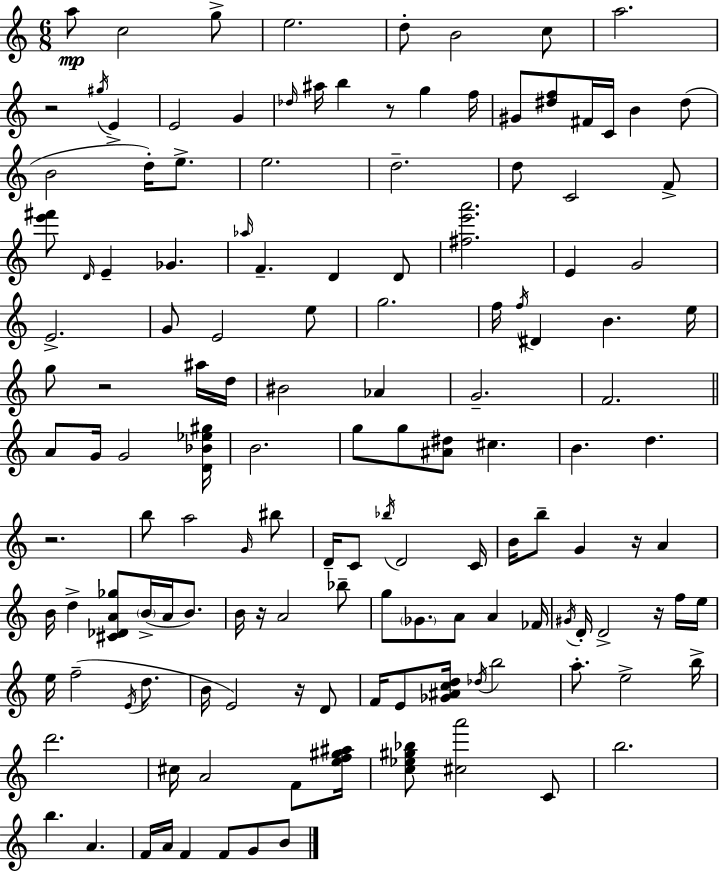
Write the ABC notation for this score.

X:1
T:
M:6/8
L:1/8
K:Am
!mp!a c4 !accent!g | e6 | .d B4 c | a6 |
z4 {/^g/2} !accent!E2 | E4 G2 | {_d/2} ^a/2 b2 z g2 f/2 | ^G [^df] ^F/2 C/2 B2 (^d |
B4 .d/2) !accent!e3/2 | e6 | !tenuto!d6 | d C4 !accent!F |
[e'^f'] {D/2} !tenuto!E2 _G3 | {_a/2} !tenuto!F3 D2 D | [^fe'a']6 | E2 G4 |
!accent!E6 | G E4 e | g6 | f/2 {/f/2} ^D2 B3 e/2 |
g z4 ^a/2 d/2 | ^B4 _A2 | !tenuto!G6 | F6 ||
K:Am
A G/2 G4 [D_B_e^g]/2 | B6 | g g [^A^d] ^c3 | B3 d3 |
z6 | b a4 {G/2} ^b | !tenuto!D/2 C {/_b/2} D4 C/2 | B/2 !tenuto!b G2 z/2 A2 |
B/2 !accent!d2 [^C_DA_g] (!accent!B/2 A/2 B3/2) | B/2 z/2 A4 !tenuto!_b | g _G3/2 A A2 _F/2 | {/^G/2} .D/2 !accent!D4 z/2 f/2 e/2 |
e/2 (!tenuto!f4 {/E/2} d3/2 | B/2 E4) z/2 D | F/2 E [_G^Acd]/2 {/_d/2} b4 | .a3/2 !accent!e4 !accent!b/2 |
d'6 | ^c/2 A4 F [ef^g^a]/2 | [c_e^g_b] [^ca']4 =C | b6 |
b3 A3 | F/2 A/2 F2 F G B |]